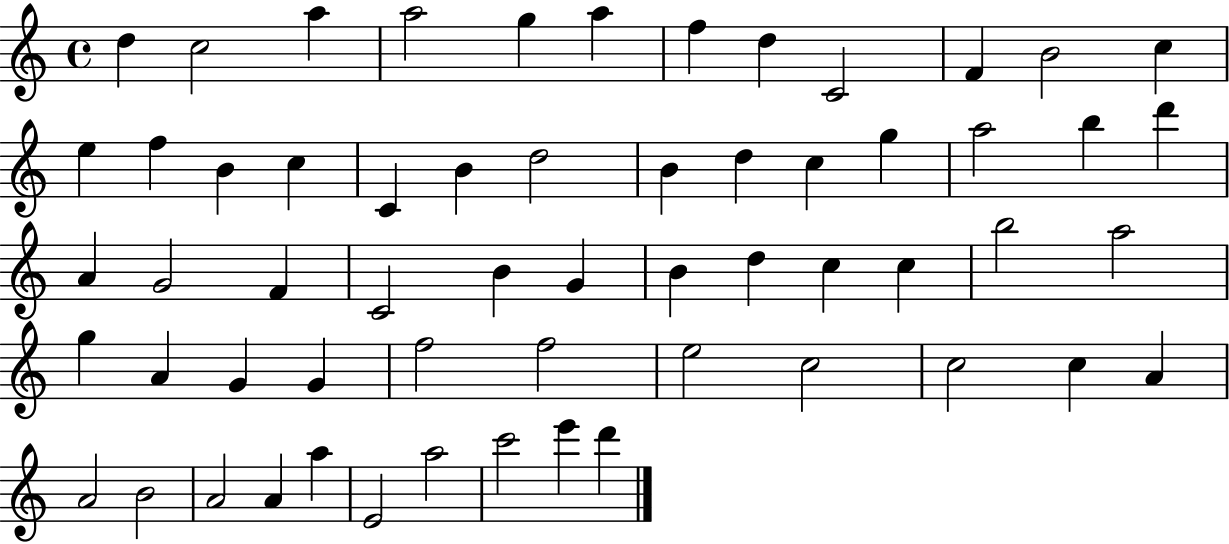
D5/q C5/h A5/q A5/h G5/q A5/q F5/q D5/q C4/h F4/q B4/h C5/q E5/q F5/q B4/q C5/q C4/q B4/q D5/h B4/q D5/q C5/q G5/q A5/h B5/q D6/q A4/q G4/h F4/q C4/h B4/q G4/q B4/q D5/q C5/q C5/q B5/h A5/h G5/q A4/q G4/q G4/q F5/h F5/h E5/h C5/h C5/h C5/q A4/q A4/h B4/h A4/h A4/q A5/q E4/h A5/h C6/h E6/q D6/q